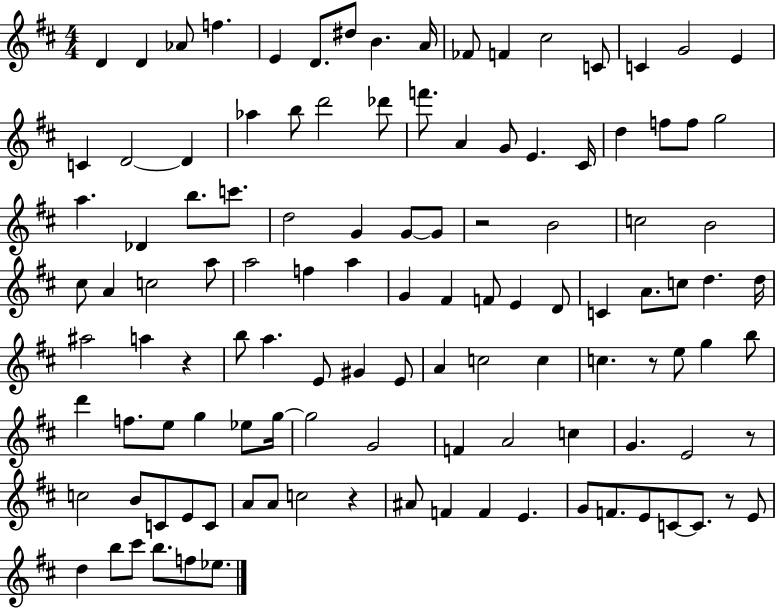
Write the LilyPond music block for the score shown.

{
  \clef treble
  \numericTimeSignature
  \time 4/4
  \key d \major
  d'4 d'4 aes'8 f''4. | e'4 d'8. dis''8 b'4. a'16 | fes'8 f'4 cis''2 c'8 | c'4 g'2 e'4 | \break c'4 d'2~ d'4 | aes''4 b''8 d'''2 des'''8 | f'''8. a'4 g'8 e'4. cis'16 | d''4 f''8 f''8 g''2 | \break a''4. des'4 b''8. c'''8. | d''2 g'4 g'8~ g'8 | r2 b'2 | c''2 b'2 | \break cis''8 a'4 c''2 a''8 | a''2 f''4 a''4 | g'4 fis'4 f'8 e'4 d'8 | c'4 a'8. c''8 d''4. d''16 | \break ais''2 a''4 r4 | b''8 a''4. e'8 gis'4 e'8 | a'4 c''2 c''4 | c''4. r8 e''8 g''4 b''8 | \break d'''4 f''8. e''8 g''4 ees''8 g''16~ | g''2 g'2 | f'4 a'2 c''4 | g'4. e'2 r8 | \break c''2 b'8 c'8 e'8 c'8 | a'8 a'8 c''2 r4 | ais'8 f'4 f'4 e'4. | g'8 f'8. e'8 c'8~ c'8. r8 e'8 | \break d''4 b''8 cis'''8 b''8. f''8 ees''8. | \bar "|."
}